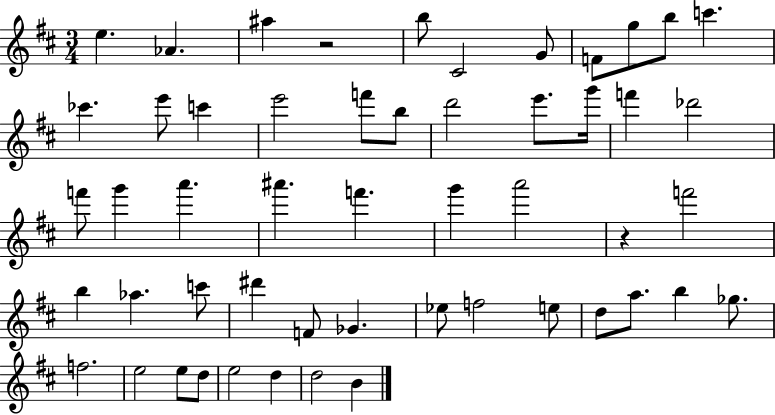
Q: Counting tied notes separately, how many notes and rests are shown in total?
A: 52